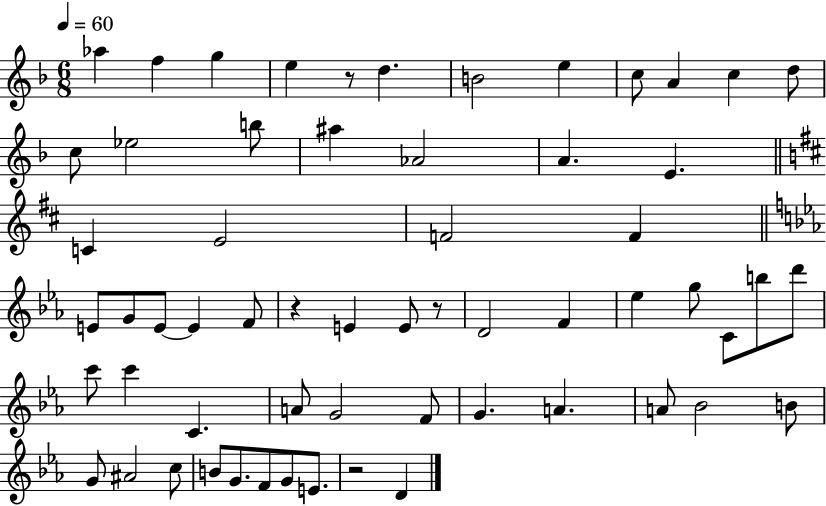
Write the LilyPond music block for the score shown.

{
  \clef treble
  \numericTimeSignature
  \time 6/8
  \key f \major
  \tempo 4 = 60
  aes''4 f''4 g''4 | e''4 r8 d''4. | b'2 e''4 | c''8 a'4 c''4 d''8 | \break c''8 ees''2 b''8 | ais''4 aes'2 | a'4. e'4. | \bar "||" \break \key b \minor c'4 e'2 | f'2 f'4 | \bar "||" \break \key ees \major e'8 g'8 e'8~ e'4 f'8 | r4 e'4 e'8 r8 | d'2 f'4 | ees''4 g''8 c'8 b''8 d'''8 | \break c'''8 c'''4 c'4. | a'8 g'2 f'8 | g'4. a'4. | a'8 bes'2 b'8 | \break g'8 ais'2 c''8 | b'8 g'8. f'8 g'8 e'8. | r2 d'4 | \bar "|."
}